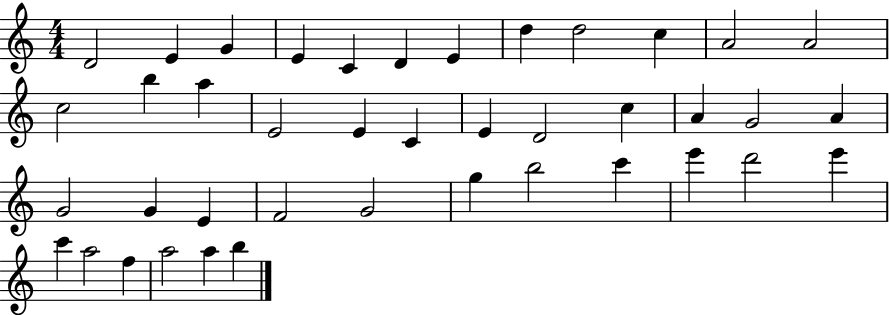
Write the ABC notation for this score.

X:1
T:
M:4/4
L:1/8
K:C
D4 E2 G2 | E2 C2 D2 E2 | d2 d4 c2 | A4 A4 |
c4 b2 a2 | E4 E2 C2 | E2 D4 c2 | A2 G4 A2 |
G4 G2 E2 | F4 G4 | g2 b4 c'2 | e'2 d'4 e'2 |
c'2 a4 f2 | a4 a2 b2 |]